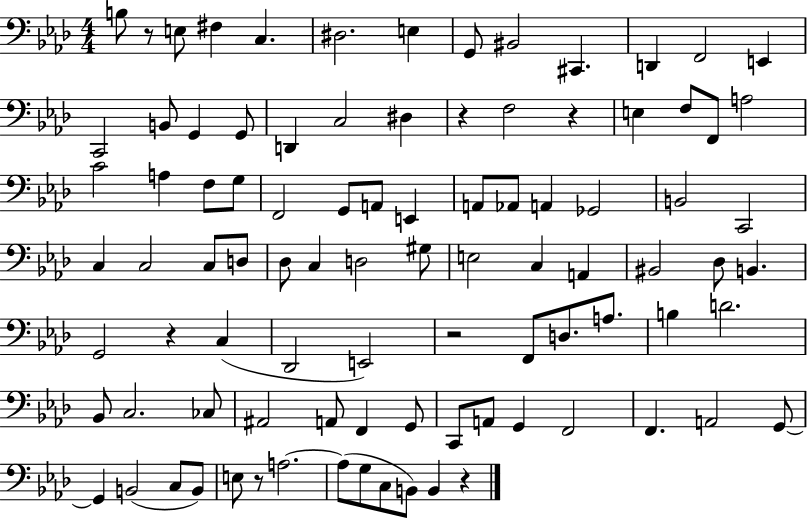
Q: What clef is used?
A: bass